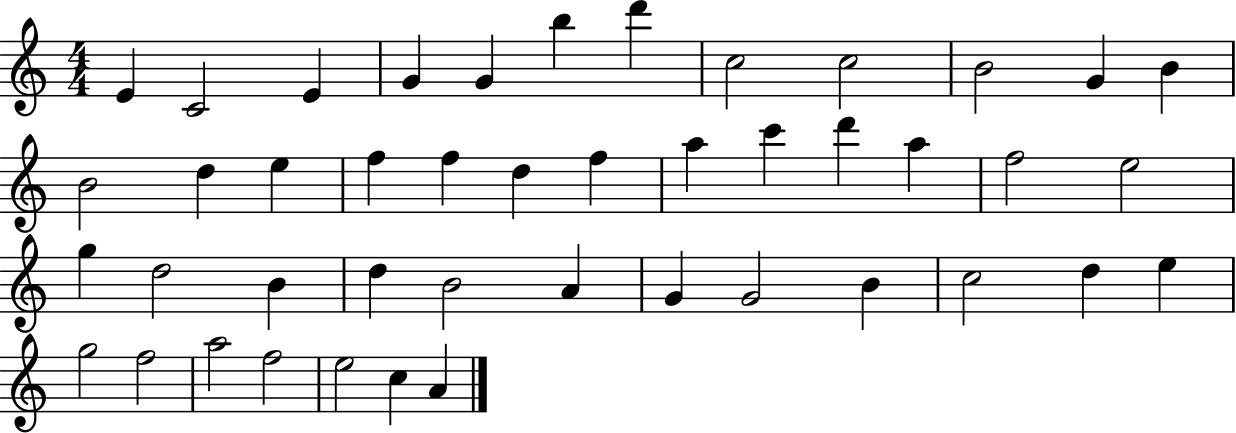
X:1
T:
M:4/4
L:1/8
K:C
E2 C4 E2 | G2 G2 b2 d'2 | c4 c4 | B4 G2 B2 |
B4 d2 e2 | f2 f2 d2 f2 | a2 c'2 d'2 a2 | f4 e4 |
g2 d4 B2 | d2 B4 A2 | G2 G4 B2 | c4 d2 e2 |
g4 f4 | a4 f4 | e4 c2 A2 |]